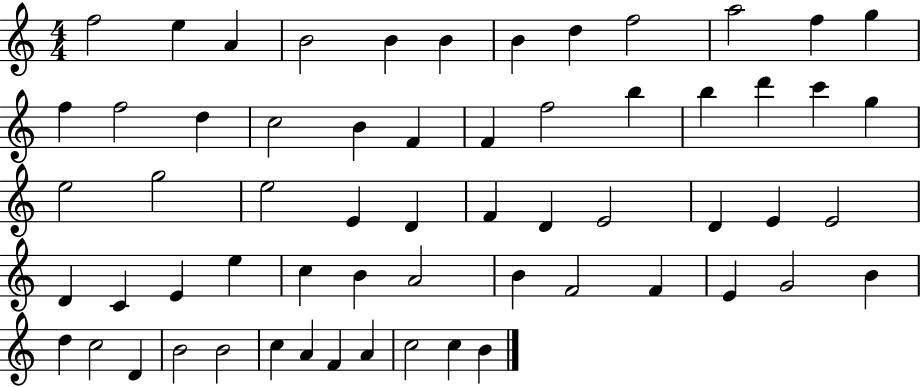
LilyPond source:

{
  \clef treble
  \numericTimeSignature
  \time 4/4
  \key c \major
  f''2 e''4 a'4 | b'2 b'4 b'4 | b'4 d''4 f''2 | a''2 f''4 g''4 | \break f''4 f''2 d''4 | c''2 b'4 f'4 | f'4 f''2 b''4 | b''4 d'''4 c'''4 g''4 | \break e''2 g''2 | e''2 e'4 d'4 | f'4 d'4 e'2 | d'4 e'4 e'2 | \break d'4 c'4 e'4 e''4 | c''4 b'4 a'2 | b'4 f'2 f'4 | e'4 g'2 b'4 | \break d''4 c''2 d'4 | b'2 b'2 | c''4 a'4 f'4 a'4 | c''2 c''4 b'4 | \break \bar "|."
}